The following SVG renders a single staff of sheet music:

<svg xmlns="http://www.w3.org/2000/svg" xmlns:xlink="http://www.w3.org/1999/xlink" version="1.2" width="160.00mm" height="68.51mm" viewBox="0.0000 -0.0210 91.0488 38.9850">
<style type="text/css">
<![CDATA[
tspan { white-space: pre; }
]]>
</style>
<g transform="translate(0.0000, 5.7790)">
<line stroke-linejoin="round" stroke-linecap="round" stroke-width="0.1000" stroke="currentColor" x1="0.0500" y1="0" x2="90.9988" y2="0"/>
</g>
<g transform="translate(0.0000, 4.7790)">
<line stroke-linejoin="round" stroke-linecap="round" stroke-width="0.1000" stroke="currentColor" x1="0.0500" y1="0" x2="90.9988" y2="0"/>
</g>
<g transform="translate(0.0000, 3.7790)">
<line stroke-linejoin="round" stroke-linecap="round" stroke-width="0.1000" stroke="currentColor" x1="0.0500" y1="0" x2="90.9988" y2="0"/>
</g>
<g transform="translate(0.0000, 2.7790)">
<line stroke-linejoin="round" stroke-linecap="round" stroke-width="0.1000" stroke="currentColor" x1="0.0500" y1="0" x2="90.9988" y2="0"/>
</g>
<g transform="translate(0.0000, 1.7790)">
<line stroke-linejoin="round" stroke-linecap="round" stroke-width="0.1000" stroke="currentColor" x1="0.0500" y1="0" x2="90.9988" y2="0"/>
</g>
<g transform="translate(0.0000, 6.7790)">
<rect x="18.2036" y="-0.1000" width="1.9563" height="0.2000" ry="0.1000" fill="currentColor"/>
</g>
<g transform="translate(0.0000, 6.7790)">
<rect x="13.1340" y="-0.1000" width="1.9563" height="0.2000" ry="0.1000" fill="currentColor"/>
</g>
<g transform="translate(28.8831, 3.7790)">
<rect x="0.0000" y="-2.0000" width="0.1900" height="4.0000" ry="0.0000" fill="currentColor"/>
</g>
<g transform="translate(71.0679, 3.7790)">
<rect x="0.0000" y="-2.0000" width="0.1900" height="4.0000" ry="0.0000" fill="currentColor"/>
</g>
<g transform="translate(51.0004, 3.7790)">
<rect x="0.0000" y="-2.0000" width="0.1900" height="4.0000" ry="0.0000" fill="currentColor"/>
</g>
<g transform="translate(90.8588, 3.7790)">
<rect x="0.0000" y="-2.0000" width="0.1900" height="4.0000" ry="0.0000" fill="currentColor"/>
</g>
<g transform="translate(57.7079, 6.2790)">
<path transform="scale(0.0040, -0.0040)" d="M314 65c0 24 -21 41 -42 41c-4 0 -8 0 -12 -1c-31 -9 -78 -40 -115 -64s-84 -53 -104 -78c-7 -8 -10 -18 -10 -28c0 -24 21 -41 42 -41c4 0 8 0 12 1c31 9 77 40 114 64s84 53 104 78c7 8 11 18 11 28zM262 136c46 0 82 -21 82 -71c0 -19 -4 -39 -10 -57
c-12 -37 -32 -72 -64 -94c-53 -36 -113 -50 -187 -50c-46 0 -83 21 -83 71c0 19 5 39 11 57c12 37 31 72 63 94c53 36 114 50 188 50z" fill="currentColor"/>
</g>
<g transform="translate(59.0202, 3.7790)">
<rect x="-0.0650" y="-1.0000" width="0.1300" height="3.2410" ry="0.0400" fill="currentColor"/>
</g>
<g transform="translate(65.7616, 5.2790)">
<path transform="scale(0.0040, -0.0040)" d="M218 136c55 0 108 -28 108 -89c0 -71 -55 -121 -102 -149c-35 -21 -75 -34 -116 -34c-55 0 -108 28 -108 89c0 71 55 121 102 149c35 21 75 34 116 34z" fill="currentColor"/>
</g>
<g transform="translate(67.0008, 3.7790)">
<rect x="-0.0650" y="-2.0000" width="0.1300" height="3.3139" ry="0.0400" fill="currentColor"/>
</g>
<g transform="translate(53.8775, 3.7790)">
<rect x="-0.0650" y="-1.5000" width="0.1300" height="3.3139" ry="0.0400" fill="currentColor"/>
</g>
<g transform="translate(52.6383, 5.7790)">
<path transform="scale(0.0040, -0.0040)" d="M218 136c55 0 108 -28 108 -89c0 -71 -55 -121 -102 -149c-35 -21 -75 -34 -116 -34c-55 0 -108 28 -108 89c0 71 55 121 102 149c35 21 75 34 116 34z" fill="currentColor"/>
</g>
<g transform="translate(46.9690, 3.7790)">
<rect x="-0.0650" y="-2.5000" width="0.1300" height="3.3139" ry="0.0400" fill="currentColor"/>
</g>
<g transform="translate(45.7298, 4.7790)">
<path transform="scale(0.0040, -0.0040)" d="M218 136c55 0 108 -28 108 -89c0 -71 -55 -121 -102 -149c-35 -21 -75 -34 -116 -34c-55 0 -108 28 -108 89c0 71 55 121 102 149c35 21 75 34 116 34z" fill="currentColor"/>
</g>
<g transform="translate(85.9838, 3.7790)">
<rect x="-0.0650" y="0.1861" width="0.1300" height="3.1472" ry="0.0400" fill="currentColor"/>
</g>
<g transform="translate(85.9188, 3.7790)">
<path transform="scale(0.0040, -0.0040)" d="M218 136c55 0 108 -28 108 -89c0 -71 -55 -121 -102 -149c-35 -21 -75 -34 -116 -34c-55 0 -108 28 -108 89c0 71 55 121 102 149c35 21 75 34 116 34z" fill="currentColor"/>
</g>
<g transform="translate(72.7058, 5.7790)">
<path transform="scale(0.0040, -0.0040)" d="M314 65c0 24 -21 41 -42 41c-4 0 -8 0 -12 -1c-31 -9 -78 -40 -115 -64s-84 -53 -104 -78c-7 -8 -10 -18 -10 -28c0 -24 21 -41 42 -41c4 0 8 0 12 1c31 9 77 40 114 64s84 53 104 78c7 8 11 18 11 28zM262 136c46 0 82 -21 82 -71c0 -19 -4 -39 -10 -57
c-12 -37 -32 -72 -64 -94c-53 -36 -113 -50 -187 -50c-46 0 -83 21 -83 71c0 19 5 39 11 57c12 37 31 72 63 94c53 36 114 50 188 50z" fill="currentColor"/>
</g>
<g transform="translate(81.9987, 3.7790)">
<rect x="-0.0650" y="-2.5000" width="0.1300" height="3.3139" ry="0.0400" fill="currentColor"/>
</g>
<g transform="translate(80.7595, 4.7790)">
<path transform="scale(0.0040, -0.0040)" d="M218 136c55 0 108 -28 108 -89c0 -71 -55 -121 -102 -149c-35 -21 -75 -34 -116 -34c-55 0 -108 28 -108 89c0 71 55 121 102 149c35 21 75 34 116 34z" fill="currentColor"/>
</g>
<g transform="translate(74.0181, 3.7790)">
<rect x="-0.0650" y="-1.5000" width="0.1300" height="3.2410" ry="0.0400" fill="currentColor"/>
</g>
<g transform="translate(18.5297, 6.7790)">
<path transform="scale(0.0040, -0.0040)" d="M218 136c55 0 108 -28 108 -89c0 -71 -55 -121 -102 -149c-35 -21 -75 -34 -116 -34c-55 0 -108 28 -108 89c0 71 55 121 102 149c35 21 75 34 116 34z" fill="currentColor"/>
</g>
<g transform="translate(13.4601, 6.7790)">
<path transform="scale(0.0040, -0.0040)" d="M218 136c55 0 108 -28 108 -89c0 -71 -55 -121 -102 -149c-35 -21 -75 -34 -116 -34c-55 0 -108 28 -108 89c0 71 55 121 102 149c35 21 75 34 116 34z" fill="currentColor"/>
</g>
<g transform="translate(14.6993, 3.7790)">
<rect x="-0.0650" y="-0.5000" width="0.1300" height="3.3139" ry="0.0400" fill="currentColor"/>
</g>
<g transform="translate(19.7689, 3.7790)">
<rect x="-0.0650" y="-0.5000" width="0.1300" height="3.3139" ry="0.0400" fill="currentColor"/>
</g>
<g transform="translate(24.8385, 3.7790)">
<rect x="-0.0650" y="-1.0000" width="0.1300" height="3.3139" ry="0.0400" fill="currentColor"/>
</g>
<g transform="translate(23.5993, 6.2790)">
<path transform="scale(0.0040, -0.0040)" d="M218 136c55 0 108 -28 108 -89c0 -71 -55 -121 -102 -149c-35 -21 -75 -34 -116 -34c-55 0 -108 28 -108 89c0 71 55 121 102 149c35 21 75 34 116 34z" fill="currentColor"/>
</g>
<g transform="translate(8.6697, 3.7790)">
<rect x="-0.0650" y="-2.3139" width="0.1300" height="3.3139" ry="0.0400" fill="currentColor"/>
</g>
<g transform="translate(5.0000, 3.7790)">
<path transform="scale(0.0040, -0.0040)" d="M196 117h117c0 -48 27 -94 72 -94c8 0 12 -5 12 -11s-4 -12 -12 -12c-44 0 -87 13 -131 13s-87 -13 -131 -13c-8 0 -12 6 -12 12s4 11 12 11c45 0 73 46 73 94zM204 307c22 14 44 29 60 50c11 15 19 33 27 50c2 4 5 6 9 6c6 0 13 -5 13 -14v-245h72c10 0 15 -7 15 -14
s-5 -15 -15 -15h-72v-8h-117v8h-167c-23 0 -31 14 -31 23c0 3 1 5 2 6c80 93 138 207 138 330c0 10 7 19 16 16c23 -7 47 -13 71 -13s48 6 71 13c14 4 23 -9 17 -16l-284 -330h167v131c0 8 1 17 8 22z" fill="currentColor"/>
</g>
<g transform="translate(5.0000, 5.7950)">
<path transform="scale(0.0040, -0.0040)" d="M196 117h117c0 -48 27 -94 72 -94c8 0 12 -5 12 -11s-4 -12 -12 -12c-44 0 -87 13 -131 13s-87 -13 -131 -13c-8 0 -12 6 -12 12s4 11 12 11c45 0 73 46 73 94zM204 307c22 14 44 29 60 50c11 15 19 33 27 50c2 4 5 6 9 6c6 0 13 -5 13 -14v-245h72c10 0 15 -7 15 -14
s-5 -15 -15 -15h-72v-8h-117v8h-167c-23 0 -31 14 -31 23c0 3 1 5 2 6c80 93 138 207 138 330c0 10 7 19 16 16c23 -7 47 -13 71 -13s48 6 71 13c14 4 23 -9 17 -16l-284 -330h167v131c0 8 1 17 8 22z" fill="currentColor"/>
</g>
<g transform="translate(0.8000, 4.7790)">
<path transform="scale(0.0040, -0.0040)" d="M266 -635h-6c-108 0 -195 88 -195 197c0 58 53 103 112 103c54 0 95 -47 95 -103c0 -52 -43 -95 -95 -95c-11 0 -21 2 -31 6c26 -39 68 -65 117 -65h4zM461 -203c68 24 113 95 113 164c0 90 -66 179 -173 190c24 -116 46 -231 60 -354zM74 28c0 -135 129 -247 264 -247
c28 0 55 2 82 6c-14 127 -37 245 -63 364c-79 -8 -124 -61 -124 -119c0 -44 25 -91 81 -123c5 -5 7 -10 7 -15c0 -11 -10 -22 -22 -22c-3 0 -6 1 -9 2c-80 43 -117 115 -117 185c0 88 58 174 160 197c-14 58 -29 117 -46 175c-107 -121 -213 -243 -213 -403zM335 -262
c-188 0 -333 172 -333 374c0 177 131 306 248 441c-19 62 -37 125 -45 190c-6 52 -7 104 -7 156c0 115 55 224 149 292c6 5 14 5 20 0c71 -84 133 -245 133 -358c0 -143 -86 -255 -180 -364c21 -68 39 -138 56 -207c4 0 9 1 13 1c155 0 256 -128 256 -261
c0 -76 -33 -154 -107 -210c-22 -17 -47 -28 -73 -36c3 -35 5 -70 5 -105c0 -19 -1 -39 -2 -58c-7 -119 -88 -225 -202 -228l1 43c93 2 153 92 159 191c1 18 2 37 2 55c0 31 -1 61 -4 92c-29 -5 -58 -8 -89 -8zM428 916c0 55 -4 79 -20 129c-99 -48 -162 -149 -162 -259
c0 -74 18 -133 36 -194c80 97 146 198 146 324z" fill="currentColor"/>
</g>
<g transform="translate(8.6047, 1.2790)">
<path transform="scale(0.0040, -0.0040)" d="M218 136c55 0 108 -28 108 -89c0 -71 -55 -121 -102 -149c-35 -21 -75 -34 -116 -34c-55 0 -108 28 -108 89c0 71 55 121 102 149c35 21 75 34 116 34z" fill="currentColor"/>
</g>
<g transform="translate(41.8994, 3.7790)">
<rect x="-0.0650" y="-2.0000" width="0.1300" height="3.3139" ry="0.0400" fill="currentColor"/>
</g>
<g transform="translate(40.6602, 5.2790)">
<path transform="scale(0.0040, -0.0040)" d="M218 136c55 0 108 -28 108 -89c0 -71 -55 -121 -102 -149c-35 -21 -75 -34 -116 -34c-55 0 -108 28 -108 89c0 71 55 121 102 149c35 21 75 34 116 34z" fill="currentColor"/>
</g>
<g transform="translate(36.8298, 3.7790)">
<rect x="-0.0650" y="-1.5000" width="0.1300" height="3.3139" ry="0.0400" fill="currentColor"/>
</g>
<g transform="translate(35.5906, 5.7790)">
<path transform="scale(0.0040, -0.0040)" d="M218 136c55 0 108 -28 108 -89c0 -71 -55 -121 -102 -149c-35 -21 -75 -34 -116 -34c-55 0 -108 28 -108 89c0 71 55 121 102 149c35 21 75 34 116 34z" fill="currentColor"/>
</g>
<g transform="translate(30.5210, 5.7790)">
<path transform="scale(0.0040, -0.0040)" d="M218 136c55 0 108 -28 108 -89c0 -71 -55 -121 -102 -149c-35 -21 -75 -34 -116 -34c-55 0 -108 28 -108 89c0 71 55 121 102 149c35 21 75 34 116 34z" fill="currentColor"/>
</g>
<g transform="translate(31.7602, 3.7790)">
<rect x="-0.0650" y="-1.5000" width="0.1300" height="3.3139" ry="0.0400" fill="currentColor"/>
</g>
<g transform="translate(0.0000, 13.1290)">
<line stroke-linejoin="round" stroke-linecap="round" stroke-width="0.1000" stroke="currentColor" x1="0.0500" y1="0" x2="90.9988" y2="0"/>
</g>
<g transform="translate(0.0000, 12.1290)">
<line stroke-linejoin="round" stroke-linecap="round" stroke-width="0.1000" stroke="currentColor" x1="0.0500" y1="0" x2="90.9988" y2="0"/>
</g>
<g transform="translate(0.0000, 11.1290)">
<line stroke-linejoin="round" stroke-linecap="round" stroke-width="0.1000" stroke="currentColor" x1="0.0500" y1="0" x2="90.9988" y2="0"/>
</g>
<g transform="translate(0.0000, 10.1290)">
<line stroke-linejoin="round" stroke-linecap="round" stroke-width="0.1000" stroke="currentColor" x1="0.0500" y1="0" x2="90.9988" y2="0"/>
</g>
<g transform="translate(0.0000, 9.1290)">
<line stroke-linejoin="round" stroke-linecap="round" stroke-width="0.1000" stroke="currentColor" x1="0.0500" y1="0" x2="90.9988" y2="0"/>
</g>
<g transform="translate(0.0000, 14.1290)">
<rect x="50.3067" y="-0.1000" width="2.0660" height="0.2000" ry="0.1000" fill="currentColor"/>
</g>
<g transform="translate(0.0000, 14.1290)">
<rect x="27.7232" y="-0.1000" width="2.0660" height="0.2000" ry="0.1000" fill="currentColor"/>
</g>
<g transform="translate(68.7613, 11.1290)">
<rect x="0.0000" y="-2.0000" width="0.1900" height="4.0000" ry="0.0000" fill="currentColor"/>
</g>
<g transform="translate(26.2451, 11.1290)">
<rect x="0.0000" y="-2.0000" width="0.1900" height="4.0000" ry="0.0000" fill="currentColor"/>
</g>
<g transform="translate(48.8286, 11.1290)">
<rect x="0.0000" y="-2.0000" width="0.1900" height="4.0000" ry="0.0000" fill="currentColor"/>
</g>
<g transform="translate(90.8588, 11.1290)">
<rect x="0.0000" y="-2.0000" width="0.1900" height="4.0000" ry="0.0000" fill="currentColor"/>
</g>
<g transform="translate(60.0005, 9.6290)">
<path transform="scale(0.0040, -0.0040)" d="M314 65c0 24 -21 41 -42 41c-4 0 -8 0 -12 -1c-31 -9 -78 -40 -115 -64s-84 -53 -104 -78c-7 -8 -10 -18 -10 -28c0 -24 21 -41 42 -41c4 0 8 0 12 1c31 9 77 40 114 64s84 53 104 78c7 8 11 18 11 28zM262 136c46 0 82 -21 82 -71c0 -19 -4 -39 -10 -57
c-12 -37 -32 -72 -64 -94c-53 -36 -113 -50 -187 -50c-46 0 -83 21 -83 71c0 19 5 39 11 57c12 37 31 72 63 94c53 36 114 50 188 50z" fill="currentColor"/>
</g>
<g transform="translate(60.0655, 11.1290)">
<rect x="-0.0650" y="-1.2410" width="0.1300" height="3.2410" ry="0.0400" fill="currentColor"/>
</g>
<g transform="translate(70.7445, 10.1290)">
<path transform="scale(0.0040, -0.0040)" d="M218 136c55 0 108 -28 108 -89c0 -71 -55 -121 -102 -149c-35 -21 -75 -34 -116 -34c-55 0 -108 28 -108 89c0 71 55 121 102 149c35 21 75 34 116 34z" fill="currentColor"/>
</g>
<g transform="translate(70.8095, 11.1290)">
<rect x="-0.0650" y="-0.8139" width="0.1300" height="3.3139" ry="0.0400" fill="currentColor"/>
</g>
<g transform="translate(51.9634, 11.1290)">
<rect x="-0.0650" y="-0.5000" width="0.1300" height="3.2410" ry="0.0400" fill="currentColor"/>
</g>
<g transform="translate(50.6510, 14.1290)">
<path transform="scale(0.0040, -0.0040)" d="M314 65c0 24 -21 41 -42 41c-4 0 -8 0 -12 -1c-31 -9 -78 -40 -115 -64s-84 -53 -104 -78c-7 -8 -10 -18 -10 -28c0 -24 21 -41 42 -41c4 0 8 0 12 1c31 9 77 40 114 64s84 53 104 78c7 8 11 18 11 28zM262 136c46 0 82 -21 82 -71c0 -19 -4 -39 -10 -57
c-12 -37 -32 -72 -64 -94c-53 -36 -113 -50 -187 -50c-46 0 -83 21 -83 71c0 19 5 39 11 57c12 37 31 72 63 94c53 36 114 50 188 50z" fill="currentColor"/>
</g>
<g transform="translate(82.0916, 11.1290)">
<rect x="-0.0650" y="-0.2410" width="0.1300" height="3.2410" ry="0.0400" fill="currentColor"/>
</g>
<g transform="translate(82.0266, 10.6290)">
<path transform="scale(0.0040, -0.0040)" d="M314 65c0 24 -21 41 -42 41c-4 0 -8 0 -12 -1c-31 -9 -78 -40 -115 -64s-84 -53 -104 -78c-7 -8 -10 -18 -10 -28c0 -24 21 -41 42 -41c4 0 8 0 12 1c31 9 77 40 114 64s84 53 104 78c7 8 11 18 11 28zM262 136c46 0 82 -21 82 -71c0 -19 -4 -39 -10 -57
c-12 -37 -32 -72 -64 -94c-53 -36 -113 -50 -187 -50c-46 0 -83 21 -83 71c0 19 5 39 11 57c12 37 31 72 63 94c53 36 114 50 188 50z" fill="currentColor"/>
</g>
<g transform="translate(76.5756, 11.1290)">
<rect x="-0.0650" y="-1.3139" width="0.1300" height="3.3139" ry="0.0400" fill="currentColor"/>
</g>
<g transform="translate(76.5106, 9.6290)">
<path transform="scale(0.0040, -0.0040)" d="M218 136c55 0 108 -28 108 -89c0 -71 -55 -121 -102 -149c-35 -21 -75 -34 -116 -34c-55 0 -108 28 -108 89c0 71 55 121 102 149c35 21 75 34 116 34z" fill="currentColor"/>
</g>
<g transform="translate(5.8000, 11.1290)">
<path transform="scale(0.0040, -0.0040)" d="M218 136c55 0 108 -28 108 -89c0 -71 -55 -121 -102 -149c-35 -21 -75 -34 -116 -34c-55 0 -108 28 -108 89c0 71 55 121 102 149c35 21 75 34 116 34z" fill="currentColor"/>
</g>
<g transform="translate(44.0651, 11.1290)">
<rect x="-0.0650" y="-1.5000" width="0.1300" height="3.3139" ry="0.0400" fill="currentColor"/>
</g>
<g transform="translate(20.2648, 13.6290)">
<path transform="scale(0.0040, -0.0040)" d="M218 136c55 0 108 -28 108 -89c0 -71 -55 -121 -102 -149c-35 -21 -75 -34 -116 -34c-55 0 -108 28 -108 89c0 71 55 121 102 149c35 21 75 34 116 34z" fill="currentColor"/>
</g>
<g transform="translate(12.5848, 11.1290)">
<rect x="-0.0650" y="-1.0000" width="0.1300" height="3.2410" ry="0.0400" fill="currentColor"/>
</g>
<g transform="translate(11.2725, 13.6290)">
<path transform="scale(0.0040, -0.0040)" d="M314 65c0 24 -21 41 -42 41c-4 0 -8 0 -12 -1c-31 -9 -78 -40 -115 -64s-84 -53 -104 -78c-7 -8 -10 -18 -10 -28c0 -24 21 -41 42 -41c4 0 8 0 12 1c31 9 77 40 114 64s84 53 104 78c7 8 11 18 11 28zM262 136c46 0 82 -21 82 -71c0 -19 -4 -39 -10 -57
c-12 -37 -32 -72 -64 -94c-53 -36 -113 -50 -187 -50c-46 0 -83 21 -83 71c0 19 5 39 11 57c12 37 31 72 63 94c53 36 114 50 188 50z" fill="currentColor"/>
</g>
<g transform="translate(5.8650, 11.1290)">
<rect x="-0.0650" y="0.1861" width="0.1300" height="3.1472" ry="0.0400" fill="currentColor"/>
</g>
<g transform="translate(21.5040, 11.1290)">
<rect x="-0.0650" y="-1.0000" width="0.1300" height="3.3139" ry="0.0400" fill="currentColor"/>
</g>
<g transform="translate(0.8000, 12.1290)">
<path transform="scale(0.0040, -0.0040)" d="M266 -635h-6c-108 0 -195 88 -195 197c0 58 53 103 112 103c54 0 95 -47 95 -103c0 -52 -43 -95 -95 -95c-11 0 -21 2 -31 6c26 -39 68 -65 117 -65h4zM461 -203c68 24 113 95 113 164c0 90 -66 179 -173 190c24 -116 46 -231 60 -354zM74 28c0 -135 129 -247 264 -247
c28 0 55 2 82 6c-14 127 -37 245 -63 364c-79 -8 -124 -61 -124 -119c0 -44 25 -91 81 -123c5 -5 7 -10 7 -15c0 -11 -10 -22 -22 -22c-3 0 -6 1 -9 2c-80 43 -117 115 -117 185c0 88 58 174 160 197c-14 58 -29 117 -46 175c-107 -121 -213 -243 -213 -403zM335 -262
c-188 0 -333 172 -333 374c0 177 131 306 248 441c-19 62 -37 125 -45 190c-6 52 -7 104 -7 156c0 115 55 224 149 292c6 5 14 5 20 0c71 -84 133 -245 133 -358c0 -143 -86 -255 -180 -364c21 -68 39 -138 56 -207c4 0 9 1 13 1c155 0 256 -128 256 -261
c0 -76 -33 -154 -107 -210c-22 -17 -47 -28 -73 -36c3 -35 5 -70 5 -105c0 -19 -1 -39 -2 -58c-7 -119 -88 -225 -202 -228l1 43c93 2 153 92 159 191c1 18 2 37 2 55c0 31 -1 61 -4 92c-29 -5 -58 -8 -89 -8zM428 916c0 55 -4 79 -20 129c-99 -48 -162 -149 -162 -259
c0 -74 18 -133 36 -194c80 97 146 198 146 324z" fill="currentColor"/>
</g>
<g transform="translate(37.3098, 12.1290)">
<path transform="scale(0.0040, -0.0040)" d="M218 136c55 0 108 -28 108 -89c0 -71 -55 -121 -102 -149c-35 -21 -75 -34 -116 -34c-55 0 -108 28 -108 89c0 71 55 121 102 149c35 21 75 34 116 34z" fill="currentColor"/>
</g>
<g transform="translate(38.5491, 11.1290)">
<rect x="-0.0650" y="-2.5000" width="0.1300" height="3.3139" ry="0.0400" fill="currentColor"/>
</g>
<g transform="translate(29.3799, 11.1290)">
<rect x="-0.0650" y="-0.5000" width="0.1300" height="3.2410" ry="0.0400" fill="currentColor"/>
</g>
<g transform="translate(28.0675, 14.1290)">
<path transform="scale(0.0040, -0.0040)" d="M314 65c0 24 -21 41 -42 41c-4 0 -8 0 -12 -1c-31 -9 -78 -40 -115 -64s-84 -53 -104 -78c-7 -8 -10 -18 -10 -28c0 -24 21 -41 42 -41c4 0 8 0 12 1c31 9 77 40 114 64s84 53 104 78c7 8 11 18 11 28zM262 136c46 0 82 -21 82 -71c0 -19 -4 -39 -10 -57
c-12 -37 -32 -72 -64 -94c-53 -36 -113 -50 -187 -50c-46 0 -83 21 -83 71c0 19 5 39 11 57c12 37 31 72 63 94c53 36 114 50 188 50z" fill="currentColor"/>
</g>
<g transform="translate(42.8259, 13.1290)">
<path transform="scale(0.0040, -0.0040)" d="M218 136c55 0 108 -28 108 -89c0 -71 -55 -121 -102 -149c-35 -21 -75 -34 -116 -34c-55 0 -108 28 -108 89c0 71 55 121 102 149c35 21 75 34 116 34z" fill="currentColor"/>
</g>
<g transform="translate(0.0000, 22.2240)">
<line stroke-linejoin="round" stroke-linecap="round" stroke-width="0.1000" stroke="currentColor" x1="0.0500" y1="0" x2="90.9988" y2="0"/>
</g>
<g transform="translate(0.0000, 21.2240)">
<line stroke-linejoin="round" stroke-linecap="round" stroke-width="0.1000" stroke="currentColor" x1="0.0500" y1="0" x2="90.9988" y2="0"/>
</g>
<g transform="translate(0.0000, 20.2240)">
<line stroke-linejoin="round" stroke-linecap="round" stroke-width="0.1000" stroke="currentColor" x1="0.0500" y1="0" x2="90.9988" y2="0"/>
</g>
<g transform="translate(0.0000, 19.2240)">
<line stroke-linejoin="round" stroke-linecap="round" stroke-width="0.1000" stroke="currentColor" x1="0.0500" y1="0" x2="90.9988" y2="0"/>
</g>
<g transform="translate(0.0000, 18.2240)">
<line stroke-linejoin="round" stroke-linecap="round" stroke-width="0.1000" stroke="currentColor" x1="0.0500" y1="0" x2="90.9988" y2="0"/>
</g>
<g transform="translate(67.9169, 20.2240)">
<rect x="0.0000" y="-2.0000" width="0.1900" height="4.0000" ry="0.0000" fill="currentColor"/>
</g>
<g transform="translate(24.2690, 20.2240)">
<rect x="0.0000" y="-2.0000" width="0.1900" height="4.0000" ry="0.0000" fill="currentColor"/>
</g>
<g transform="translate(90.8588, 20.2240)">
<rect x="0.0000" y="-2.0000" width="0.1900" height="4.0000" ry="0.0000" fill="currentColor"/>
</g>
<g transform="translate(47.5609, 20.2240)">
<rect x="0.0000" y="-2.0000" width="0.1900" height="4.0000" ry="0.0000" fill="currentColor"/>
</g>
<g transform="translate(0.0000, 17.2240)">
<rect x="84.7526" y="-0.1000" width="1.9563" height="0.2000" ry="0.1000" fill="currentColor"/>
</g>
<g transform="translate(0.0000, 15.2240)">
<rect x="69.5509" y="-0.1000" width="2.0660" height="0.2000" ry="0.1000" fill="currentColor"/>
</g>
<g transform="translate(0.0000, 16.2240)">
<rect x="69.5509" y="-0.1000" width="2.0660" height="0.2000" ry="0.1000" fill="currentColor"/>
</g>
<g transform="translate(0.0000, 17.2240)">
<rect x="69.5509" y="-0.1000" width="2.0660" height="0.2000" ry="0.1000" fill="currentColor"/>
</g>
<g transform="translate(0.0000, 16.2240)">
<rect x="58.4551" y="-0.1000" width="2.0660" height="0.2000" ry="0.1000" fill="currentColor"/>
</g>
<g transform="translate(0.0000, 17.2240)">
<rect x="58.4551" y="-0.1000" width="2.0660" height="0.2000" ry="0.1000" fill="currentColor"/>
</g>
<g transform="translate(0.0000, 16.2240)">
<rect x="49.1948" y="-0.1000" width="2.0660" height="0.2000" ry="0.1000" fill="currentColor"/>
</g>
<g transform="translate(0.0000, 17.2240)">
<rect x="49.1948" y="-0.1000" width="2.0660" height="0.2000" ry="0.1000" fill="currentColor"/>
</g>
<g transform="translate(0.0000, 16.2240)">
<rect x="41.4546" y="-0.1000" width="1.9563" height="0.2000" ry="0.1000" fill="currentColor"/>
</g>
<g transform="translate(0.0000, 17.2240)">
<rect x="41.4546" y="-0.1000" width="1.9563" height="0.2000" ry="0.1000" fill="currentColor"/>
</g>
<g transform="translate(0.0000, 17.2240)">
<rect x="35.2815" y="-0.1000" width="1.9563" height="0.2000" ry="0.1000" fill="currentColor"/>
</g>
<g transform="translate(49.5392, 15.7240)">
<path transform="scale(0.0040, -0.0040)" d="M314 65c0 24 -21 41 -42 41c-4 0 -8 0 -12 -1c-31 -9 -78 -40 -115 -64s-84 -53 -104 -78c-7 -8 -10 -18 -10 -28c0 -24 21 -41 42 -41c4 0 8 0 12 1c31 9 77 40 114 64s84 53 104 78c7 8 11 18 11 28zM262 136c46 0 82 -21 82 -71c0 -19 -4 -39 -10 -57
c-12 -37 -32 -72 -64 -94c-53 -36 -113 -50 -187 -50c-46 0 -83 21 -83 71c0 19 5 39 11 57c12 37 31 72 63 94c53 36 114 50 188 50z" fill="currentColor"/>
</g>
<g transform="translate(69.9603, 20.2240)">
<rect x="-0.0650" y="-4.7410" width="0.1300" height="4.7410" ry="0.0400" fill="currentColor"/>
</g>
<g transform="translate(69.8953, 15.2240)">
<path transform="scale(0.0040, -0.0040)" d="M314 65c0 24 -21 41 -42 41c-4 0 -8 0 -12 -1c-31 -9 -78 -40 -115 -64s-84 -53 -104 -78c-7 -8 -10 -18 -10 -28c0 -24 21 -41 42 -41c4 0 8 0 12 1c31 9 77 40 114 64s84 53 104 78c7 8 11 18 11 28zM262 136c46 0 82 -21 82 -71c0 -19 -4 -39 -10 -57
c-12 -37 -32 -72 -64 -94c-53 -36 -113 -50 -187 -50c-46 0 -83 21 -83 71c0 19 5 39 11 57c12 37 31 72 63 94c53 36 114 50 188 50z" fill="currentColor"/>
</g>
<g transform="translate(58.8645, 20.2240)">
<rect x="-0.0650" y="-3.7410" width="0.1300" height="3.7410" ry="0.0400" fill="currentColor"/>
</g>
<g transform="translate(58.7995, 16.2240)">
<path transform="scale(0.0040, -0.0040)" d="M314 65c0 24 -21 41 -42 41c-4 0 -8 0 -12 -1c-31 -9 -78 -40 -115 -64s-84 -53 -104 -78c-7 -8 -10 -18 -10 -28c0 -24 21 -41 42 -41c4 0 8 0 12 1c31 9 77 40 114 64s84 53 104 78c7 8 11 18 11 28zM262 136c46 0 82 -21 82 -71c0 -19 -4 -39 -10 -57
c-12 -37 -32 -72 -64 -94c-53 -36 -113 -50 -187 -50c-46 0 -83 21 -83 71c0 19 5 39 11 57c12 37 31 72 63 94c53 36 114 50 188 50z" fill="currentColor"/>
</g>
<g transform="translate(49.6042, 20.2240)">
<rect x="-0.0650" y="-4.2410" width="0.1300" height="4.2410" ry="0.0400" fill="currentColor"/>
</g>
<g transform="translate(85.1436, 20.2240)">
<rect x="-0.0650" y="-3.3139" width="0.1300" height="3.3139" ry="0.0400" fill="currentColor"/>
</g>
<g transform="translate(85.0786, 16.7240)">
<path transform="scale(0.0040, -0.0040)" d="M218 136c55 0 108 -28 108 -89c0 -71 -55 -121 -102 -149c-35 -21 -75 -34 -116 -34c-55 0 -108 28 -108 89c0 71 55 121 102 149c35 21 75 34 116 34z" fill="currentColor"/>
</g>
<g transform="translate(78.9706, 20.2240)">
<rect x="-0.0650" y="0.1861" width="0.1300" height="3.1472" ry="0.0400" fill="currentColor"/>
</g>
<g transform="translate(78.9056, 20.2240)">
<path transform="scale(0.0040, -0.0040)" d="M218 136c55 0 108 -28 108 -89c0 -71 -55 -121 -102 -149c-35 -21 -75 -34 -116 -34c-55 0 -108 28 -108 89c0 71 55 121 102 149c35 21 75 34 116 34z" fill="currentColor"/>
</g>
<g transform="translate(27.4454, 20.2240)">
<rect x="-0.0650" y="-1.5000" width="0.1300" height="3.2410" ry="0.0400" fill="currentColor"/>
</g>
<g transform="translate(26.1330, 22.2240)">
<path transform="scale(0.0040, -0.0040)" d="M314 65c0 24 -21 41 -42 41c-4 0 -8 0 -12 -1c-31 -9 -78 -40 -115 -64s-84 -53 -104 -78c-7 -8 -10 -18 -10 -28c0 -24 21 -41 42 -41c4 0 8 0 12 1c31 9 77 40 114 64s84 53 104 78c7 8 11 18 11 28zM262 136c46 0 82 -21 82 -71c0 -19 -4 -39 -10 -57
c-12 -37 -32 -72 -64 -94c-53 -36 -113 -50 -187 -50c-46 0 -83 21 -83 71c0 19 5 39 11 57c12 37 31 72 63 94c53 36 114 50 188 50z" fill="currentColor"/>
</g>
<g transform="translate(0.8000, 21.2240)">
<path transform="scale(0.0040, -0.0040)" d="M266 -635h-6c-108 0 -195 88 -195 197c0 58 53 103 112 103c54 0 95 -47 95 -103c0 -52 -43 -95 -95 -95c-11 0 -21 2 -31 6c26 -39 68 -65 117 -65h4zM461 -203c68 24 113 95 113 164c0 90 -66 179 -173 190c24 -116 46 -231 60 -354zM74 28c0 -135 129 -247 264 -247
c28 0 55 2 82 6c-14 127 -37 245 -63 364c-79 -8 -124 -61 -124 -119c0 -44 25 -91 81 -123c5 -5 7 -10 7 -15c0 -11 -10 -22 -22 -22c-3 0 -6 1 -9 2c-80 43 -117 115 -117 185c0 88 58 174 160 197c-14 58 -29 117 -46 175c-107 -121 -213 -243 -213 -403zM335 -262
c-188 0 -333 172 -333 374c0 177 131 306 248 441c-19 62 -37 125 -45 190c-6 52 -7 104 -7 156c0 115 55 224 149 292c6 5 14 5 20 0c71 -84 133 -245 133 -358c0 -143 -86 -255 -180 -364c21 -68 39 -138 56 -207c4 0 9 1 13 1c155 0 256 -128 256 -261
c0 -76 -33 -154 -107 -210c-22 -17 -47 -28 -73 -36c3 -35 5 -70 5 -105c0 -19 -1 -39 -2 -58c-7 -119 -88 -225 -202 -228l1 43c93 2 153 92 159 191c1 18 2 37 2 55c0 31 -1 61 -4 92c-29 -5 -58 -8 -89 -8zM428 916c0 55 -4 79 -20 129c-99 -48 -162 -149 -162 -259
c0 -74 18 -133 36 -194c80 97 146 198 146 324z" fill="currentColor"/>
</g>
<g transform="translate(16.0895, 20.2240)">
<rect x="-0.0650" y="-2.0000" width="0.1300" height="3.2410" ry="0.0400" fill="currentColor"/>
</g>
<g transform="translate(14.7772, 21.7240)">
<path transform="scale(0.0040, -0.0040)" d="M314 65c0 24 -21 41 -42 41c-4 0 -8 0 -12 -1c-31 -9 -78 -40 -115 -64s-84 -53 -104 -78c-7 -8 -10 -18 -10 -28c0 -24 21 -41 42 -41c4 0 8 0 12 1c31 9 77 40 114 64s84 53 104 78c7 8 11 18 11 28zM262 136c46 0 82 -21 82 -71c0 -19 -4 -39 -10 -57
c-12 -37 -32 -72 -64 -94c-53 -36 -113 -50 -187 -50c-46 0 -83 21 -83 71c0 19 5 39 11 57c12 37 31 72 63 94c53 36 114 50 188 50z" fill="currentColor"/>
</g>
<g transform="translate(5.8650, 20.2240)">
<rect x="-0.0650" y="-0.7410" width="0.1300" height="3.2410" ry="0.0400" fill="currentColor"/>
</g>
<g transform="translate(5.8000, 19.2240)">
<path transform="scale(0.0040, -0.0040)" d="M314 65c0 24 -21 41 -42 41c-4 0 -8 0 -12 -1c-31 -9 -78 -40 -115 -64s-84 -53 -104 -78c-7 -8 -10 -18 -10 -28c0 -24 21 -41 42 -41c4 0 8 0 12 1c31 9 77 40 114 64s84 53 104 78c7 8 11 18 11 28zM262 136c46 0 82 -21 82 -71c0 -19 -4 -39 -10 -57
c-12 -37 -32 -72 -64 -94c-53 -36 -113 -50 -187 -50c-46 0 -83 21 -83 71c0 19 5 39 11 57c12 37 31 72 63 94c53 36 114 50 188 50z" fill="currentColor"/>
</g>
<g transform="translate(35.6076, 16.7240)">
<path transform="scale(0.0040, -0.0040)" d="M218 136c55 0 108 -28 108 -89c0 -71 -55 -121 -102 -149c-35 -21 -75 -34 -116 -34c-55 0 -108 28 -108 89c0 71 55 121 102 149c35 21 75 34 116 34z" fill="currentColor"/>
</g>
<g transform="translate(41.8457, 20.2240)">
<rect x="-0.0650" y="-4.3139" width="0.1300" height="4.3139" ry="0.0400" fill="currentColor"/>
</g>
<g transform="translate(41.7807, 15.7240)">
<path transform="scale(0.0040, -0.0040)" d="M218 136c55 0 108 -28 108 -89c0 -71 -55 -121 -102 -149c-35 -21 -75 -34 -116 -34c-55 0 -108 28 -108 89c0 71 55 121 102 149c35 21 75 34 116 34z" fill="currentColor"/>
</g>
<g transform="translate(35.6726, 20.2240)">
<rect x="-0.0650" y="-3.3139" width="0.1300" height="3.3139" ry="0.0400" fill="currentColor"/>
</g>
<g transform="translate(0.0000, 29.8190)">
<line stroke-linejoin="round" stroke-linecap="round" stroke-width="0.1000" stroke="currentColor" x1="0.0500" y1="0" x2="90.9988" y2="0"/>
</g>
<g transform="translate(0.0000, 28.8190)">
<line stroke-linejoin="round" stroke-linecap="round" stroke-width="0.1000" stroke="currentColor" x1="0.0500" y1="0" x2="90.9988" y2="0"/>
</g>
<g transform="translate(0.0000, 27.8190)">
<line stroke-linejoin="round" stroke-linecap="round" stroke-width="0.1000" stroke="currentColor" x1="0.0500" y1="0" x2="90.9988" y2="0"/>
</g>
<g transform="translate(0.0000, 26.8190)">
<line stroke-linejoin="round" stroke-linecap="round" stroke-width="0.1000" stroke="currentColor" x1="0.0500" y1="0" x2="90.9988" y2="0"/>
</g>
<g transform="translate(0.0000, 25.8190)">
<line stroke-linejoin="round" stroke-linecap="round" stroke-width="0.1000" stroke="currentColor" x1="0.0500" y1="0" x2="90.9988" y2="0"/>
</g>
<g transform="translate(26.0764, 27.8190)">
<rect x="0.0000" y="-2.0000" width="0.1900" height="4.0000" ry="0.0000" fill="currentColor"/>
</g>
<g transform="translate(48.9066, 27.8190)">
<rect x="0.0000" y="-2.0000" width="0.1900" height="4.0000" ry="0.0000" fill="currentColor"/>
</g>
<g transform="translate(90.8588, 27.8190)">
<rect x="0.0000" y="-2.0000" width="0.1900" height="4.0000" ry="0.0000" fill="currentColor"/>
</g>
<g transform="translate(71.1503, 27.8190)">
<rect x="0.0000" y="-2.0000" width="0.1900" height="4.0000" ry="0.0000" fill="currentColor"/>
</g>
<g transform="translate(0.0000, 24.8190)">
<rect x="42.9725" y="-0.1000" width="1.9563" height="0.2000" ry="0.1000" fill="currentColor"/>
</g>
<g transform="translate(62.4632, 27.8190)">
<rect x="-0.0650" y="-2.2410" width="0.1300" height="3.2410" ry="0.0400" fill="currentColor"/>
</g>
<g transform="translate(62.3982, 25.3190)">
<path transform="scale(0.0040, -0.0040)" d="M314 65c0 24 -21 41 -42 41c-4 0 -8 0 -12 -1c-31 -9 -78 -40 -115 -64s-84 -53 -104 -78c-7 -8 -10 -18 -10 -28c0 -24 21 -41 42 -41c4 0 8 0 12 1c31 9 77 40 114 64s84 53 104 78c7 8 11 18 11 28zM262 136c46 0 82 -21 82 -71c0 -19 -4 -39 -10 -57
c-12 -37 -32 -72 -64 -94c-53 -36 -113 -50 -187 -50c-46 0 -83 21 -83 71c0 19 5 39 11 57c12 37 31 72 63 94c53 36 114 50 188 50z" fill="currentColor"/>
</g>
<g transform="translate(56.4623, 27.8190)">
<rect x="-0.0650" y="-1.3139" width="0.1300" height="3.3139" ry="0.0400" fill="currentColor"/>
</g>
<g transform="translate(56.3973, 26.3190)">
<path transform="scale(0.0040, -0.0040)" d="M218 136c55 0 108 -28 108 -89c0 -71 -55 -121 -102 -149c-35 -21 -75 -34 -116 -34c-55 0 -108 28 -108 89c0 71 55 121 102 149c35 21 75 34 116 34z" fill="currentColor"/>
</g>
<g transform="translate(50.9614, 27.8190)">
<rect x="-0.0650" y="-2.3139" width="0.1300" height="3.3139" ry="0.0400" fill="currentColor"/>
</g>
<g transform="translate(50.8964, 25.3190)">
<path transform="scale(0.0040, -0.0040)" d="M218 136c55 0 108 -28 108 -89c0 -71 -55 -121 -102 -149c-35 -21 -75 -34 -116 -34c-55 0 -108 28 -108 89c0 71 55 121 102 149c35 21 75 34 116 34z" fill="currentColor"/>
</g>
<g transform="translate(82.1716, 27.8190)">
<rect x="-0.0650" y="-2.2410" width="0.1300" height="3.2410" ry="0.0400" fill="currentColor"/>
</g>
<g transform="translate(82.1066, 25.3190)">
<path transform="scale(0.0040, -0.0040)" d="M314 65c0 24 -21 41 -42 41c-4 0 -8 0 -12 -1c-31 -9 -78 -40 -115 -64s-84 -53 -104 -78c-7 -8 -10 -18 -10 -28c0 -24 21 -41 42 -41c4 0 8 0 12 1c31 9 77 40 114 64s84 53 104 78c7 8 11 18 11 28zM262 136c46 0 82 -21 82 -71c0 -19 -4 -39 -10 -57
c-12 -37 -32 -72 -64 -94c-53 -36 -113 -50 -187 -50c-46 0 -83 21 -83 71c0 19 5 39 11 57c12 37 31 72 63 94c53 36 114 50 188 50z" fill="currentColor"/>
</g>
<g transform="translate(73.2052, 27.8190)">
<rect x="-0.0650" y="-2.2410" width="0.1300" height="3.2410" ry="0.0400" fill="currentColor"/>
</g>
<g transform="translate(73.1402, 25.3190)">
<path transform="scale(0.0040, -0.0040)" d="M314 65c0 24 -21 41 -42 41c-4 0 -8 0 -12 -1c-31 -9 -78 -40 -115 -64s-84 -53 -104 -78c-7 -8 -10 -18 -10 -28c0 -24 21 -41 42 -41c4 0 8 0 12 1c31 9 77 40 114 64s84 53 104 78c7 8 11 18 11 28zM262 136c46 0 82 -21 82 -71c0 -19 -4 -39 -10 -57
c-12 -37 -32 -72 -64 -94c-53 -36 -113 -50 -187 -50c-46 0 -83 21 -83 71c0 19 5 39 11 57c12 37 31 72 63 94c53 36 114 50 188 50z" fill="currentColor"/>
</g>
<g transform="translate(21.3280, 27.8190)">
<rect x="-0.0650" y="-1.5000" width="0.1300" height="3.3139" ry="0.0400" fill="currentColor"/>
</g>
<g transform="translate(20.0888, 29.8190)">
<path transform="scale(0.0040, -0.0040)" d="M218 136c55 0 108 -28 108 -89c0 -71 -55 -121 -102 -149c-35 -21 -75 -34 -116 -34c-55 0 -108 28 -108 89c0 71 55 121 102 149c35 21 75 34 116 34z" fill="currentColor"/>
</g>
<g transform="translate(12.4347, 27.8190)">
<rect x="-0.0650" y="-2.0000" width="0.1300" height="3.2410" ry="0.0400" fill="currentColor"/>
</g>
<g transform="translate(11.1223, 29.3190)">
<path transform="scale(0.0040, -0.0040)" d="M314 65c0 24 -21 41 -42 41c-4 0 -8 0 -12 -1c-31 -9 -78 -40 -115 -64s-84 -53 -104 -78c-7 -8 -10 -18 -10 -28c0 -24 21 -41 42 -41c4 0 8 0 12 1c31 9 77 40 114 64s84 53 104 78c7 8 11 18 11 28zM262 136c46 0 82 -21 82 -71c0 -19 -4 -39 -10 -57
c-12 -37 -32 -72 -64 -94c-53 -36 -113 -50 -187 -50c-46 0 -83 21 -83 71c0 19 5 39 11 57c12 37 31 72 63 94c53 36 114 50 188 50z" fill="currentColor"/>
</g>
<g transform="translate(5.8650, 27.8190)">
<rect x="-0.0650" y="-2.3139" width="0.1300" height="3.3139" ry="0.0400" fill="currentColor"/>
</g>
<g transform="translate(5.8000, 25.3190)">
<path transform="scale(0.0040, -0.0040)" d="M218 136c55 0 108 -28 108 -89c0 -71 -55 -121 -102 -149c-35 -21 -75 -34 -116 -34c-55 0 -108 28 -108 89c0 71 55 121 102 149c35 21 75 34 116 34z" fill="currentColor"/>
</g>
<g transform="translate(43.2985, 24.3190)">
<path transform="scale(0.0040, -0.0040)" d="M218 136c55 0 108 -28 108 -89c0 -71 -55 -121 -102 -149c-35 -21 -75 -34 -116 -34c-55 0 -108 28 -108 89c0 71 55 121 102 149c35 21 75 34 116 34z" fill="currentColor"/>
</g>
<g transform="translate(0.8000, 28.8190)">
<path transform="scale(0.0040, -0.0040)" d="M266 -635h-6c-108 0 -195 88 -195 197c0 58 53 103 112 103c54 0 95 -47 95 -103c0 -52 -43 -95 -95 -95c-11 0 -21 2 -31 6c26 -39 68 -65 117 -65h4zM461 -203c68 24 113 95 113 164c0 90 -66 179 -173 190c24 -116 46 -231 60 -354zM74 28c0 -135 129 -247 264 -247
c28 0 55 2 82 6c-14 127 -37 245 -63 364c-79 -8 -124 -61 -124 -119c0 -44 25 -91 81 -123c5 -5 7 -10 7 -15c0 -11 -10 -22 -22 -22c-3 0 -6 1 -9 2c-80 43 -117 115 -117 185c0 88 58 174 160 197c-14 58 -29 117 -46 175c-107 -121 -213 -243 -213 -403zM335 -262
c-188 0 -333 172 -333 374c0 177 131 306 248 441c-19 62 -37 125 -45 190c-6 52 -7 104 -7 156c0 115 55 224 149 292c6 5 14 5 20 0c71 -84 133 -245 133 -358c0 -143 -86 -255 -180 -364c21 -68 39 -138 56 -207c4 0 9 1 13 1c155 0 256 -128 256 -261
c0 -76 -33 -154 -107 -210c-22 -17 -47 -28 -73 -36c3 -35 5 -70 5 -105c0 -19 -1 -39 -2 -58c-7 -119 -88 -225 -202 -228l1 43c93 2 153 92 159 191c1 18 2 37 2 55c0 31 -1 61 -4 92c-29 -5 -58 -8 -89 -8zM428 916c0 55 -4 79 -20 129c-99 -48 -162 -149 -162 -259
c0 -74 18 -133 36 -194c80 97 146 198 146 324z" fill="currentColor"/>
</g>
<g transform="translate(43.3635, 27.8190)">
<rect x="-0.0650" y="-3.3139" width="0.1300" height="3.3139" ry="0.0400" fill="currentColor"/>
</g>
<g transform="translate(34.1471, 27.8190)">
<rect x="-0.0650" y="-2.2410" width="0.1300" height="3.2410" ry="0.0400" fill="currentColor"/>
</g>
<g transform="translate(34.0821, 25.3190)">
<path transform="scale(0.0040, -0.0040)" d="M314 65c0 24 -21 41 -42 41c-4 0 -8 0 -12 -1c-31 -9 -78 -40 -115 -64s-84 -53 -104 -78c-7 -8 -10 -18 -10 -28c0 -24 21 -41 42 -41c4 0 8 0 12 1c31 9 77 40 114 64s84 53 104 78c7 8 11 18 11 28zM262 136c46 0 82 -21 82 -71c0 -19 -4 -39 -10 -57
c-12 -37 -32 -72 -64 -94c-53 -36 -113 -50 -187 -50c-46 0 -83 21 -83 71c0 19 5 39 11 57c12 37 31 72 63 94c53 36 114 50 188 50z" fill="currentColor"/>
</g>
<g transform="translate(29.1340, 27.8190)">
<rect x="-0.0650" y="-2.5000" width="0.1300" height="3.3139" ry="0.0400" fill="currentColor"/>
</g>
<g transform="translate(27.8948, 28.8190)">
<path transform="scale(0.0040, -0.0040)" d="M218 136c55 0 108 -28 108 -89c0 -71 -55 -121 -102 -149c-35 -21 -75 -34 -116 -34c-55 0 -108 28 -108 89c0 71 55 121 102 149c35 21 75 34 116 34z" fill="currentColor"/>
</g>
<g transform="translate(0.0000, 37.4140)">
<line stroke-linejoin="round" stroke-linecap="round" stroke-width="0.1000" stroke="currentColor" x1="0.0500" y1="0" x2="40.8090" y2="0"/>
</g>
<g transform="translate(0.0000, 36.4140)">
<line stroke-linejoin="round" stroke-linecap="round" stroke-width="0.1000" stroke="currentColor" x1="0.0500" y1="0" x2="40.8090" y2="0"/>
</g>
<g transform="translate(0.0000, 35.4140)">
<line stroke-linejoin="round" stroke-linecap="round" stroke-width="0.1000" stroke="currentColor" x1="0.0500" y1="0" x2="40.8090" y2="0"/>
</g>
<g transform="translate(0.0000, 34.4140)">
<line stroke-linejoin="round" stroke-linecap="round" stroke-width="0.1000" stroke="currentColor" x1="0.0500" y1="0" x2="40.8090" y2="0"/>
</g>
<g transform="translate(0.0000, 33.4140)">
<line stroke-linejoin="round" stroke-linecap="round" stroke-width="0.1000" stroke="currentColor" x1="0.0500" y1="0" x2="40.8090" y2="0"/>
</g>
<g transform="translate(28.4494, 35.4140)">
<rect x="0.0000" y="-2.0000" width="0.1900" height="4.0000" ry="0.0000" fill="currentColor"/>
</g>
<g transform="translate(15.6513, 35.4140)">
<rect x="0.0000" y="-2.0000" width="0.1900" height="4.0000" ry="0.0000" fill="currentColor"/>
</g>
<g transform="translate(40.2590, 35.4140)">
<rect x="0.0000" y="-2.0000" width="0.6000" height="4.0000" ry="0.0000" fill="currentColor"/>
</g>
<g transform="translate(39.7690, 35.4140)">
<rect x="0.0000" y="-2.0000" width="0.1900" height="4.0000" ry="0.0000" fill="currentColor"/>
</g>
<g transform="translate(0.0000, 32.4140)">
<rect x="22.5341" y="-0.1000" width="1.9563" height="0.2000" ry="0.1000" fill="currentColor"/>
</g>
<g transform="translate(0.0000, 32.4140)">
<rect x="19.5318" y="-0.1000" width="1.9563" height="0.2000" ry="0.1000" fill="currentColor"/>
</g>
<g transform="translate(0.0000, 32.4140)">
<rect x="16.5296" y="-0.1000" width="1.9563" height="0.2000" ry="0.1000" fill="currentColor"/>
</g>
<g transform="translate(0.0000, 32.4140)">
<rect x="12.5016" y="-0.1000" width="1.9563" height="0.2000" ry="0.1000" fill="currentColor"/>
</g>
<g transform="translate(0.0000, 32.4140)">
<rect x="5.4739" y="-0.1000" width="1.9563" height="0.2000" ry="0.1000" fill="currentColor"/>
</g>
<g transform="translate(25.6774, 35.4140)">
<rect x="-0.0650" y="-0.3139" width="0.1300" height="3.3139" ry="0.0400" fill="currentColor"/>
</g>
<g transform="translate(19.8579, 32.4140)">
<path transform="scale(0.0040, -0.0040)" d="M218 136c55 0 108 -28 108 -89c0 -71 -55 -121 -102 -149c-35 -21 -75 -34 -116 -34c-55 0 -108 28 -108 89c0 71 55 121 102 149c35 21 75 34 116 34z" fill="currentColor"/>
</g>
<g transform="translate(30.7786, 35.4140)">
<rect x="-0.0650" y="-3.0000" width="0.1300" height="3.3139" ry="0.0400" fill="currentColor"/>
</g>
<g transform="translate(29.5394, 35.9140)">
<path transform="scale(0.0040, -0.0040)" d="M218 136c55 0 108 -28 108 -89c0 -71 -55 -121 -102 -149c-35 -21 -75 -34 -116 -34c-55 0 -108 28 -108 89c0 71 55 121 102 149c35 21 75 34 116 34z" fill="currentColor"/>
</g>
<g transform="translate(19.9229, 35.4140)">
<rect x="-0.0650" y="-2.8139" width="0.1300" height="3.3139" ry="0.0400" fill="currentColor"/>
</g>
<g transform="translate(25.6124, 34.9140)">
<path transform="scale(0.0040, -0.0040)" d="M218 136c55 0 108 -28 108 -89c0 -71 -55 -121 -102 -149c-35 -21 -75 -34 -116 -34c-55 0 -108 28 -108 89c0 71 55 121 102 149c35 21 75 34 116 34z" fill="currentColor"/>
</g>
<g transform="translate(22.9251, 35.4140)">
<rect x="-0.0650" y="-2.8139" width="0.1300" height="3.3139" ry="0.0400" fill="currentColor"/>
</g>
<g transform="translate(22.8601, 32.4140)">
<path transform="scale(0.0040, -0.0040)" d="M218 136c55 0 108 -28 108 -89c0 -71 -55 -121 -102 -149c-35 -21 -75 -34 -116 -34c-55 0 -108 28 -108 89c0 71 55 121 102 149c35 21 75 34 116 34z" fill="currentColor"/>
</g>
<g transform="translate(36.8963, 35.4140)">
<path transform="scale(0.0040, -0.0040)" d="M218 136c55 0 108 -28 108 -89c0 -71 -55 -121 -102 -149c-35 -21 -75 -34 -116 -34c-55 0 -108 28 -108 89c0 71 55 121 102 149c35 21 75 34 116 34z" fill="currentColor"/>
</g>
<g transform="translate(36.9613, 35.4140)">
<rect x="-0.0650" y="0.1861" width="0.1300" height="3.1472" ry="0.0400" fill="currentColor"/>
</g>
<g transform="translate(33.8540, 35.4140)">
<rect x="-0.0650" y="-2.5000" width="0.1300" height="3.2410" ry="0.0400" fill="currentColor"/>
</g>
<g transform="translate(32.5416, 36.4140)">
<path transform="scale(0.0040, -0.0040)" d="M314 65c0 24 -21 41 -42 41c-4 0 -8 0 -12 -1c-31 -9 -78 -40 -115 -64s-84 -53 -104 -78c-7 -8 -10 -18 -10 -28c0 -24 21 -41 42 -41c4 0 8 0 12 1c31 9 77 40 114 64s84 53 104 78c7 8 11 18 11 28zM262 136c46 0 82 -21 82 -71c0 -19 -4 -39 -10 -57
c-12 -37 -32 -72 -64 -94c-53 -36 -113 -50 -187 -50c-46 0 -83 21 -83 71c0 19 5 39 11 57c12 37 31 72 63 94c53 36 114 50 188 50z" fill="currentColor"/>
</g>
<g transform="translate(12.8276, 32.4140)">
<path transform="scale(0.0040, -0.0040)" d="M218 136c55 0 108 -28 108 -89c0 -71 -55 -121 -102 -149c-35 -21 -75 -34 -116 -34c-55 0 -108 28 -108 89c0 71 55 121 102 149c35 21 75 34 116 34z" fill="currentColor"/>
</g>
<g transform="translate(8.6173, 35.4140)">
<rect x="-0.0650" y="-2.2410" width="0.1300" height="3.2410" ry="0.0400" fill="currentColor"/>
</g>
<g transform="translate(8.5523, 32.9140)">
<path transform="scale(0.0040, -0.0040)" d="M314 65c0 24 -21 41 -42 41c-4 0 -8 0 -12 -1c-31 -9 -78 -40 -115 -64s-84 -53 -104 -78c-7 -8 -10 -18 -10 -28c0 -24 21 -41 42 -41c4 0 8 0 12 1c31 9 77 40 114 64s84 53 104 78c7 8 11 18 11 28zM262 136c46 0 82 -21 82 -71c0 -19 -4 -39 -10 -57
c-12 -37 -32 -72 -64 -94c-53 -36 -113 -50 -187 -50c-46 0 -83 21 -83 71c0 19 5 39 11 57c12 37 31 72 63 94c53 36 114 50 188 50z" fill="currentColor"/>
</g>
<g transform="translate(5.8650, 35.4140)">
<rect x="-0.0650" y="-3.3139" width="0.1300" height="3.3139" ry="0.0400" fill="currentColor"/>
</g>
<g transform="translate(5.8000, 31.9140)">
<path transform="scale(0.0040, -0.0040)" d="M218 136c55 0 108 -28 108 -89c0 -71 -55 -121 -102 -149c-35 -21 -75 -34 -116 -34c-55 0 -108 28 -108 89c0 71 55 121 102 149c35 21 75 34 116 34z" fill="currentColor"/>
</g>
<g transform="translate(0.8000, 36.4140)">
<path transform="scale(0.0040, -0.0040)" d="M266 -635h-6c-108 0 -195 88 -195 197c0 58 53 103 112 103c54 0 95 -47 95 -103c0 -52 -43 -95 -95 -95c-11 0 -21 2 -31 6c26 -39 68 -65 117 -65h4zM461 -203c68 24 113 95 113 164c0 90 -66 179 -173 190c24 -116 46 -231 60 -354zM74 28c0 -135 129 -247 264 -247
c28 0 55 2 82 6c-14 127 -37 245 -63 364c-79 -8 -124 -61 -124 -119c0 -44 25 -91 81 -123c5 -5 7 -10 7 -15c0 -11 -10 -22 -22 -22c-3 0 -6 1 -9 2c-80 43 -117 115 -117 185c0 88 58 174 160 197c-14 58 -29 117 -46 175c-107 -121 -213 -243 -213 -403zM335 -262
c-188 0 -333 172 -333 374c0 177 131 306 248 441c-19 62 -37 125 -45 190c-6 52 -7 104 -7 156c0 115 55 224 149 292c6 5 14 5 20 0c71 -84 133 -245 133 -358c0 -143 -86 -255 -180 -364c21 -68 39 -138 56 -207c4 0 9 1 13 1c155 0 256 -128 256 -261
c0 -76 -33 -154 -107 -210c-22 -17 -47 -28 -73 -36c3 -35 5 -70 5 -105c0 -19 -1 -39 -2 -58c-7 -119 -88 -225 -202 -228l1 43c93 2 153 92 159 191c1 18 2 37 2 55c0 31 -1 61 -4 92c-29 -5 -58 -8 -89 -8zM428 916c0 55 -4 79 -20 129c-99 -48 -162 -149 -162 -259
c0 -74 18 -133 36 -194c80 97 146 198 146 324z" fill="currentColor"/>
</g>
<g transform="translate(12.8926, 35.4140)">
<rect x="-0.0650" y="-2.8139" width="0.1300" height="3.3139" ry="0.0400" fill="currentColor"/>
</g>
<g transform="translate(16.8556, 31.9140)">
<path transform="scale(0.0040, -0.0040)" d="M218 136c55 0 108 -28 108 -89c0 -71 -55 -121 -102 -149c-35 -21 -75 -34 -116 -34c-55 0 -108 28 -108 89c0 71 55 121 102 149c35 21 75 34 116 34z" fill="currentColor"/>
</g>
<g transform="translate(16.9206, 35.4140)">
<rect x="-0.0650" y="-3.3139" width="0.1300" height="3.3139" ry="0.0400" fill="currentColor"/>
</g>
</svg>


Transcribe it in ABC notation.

X:1
T:
M:4/4
L:1/8
K:C
g2 C2 C2 D2 | E2 E2 F2 G2 | E2 D4 F2 | E4 G2 B2 |
B2 D4 D2 | C4 G2 E2 | C4 e4 | d2 e2 c4 |
d4 F4 | E4 b2 d'2 | d'4 c'4 | e'4 B2 b2 |
g2 F4 E2 | G2 g4 b2 | g2 e2 g4 | g4 g4 |
b2 g4 a2 | b2 a2 a2 c2 | A2 G4 B2 |]